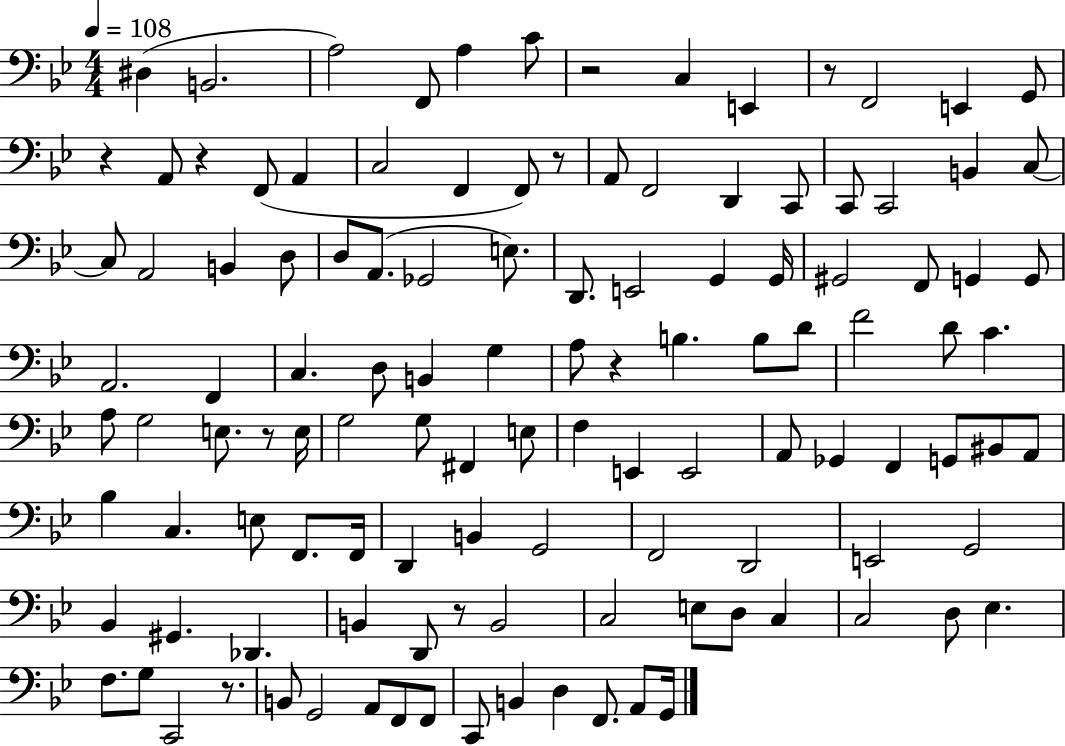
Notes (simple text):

D#3/q B2/h. A3/h F2/e A3/q C4/e R/h C3/q E2/q R/e F2/h E2/q G2/e R/q A2/e R/q F2/e A2/q C3/h F2/q F2/e R/e A2/e F2/h D2/q C2/e C2/e C2/h B2/q C3/e C3/e A2/h B2/q D3/e D3/e A2/e. Gb2/h E3/e. D2/e. E2/h G2/q G2/s G#2/h F2/e G2/q G2/e A2/h. F2/q C3/q. D3/e B2/q G3/q A3/e R/q B3/q. B3/e D4/e F4/h D4/e C4/q. A3/e G3/h E3/e. R/e E3/s G3/h G3/e F#2/q E3/e F3/q E2/q E2/h A2/e Gb2/q F2/q G2/e B#2/e A2/e Bb3/q C3/q. E3/e F2/e. F2/s D2/q B2/q G2/h F2/h D2/h E2/h G2/h Bb2/q G#2/q. Db2/q. B2/q D2/e R/e B2/h C3/h E3/e D3/e C3/q C3/h D3/e Eb3/q. F3/e. G3/e C2/h R/e. B2/e G2/h A2/e F2/e F2/e C2/e B2/q D3/q F2/e. A2/e G2/s